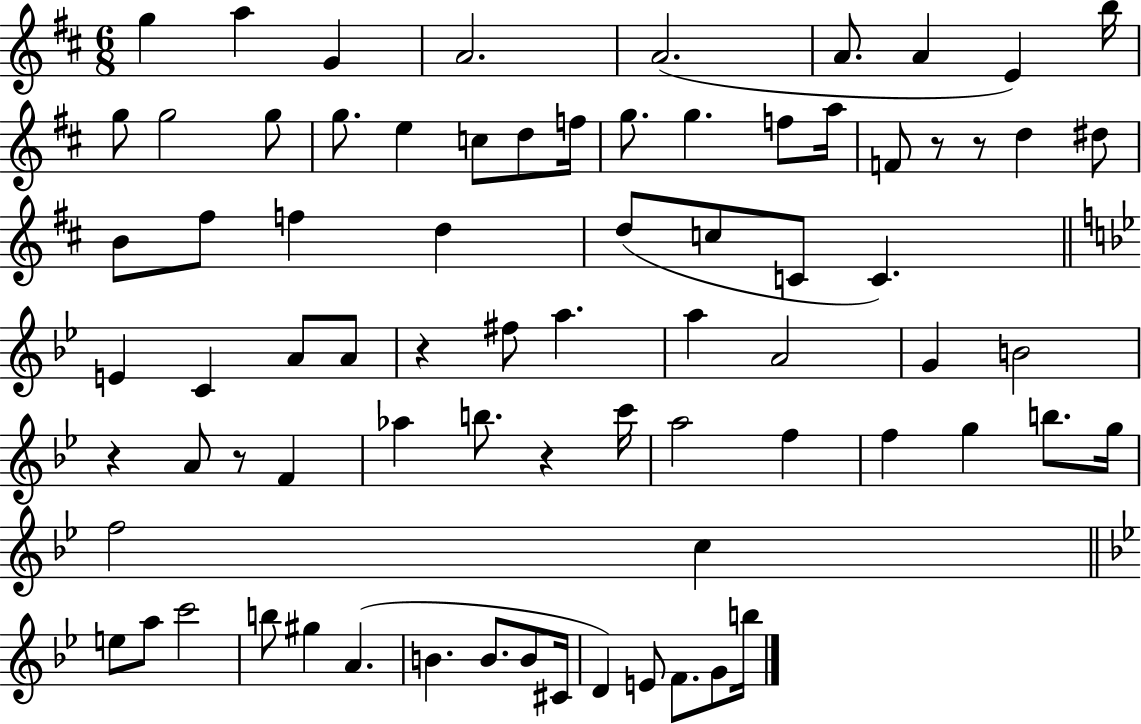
G5/q A5/q G4/q A4/h. A4/h. A4/e. A4/q E4/q B5/s G5/e G5/h G5/e G5/e. E5/q C5/e D5/e F5/s G5/e. G5/q. F5/e A5/s F4/e R/e R/e D5/q D#5/e B4/e F#5/e F5/q D5/q D5/e C5/e C4/e C4/q. E4/q C4/q A4/e A4/e R/q F#5/e A5/q. A5/q A4/h G4/q B4/h R/q A4/e R/e F4/q Ab5/q B5/e. R/q C6/s A5/h F5/q F5/q G5/q B5/e. G5/s F5/h C5/q E5/e A5/e C6/h B5/e G#5/q A4/q. B4/q. B4/e. B4/e C#4/s D4/q E4/e F4/e. G4/e B5/s